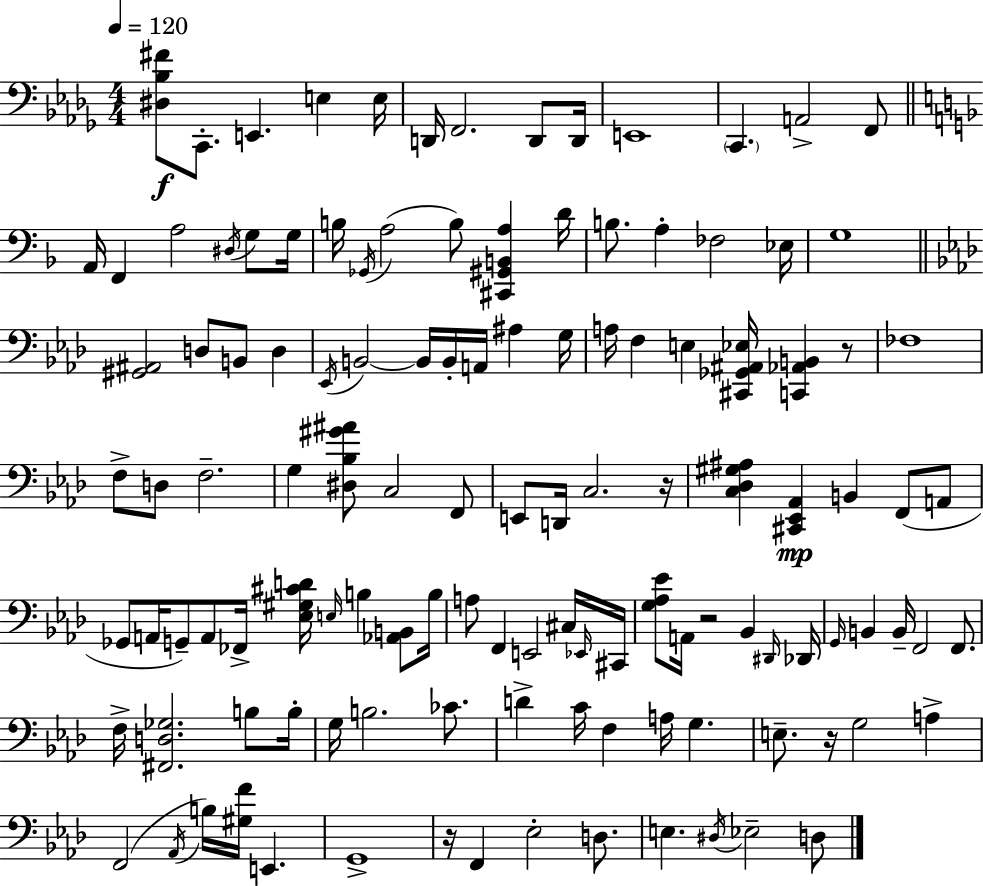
{
  \clef bass
  \numericTimeSignature
  \time 4/4
  \key bes \minor
  \tempo 4 = 120
  <dis bes fis'>8\f c,8.-. e,4. e4 e16 | d,16 f,2. d,8 d,16 | e,1 | \parenthesize c,4. a,2-> f,8 | \break \bar "||" \break \key f \major a,16 f,4 a2 \acciaccatura { dis16 } g8 g16 | b16 \acciaccatura { ges,16 }( a2 b8) <cis, gis, b, a>4 d'16 | b8. a4-. fes2 ees16 | g1 | \break \bar "||" \break \key aes \major <gis, ais,>2 d8 b,8 d4 | \acciaccatura { ees,16 } b,2~ b,16 b,16-. a,16 ais4 g16 | a16 f4 e4 <cis, ges, ais, ees>16 <c, aes, b,>4 r8 | fes1 | \break f8-> d8 f2.-- | g4 <dis bes gis' ais'>8 c2 f,8 | e,8 d,16 c2. r16 | <c des gis ais>4 <cis, ees, aes,>4\mp b,4 f,8( a,8 | \break ges,8 a,16 g,8--) a,8 fes,16-> <ees gis cis' d'>16 \grace { e16 } b4 <aes, b,>8 b16 | a8 f,4 e,2 cis16 \grace { ees,16 } cis,16 | <g aes ees'>8 a,16 r2 bes,4 \grace { dis,16 } des,16 | \grace { g,16 } b,4 b,16-- f,2 f,8. | \break f16-> <fis, d ges>2. b8 b16-. | g16 b2. ces'8. | d'4-> c'16 f4 a16 g4. | e8.-- r16 g2 a4-> | \break f,2( \acciaccatura { aes,16 } b16) <gis f'>16 e,4. | g,1-> | r16 f,4 ees2-. d8. | e4. \acciaccatura { dis16 } ees2-- d8 | \break \bar "|."
}